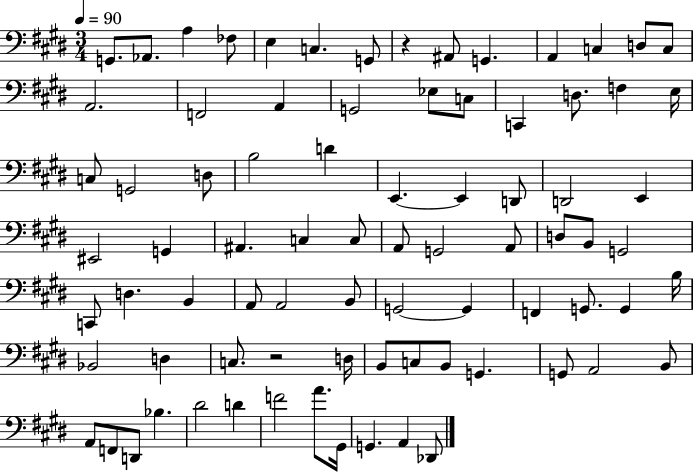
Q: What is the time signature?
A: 3/4